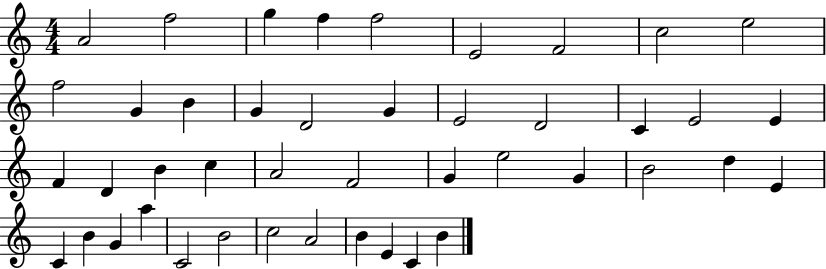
A4/h F5/h G5/q F5/q F5/h E4/h F4/h C5/h E5/h F5/h G4/q B4/q G4/q D4/h G4/q E4/h D4/h C4/q E4/h E4/q F4/q D4/q B4/q C5/q A4/h F4/h G4/q E5/h G4/q B4/h D5/q E4/q C4/q B4/q G4/q A5/q C4/h B4/h C5/h A4/h B4/q E4/q C4/q B4/q